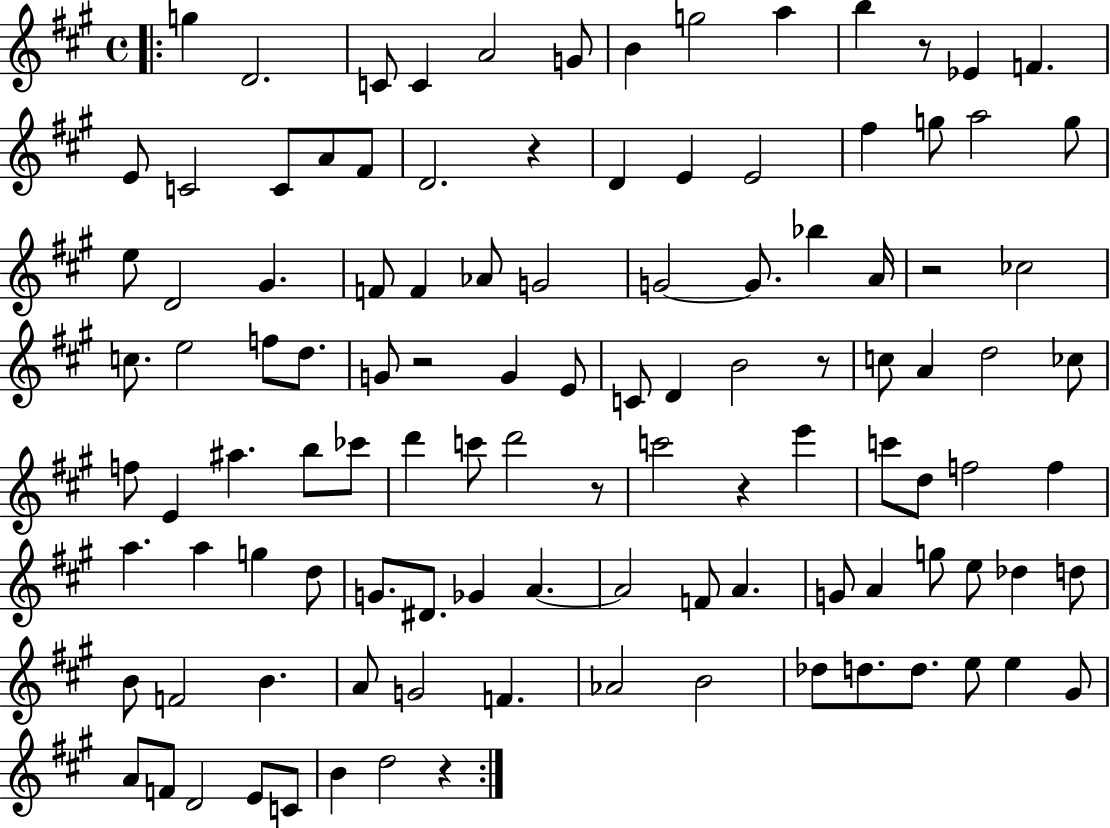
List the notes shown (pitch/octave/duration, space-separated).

G5/q D4/h. C4/e C4/q A4/h G4/e B4/q G5/h A5/q B5/q R/e Eb4/q F4/q. E4/e C4/h C4/e A4/e F#4/e D4/h. R/q D4/q E4/q E4/h F#5/q G5/e A5/h G5/e E5/e D4/h G#4/q. F4/e F4/q Ab4/e G4/h G4/h G4/e. Bb5/q A4/s R/h Cb5/h C5/e. E5/h F5/e D5/e. G4/e R/h G4/q E4/e C4/e D4/q B4/h R/e C5/e A4/q D5/h Cb5/e F5/e E4/q A#5/q. B5/e Cb6/e D6/q C6/e D6/h R/e C6/h R/q E6/q C6/e D5/e F5/h F5/q A5/q. A5/q G5/q D5/e G4/e. D#4/e. Gb4/q A4/q. A4/h F4/e A4/q. G4/e A4/q G5/e E5/e Db5/q D5/e B4/e F4/h B4/q. A4/e G4/h F4/q. Ab4/h B4/h Db5/e D5/e. D5/e. E5/e E5/q G#4/e A4/e F4/e D4/h E4/e C4/e B4/q D5/h R/q